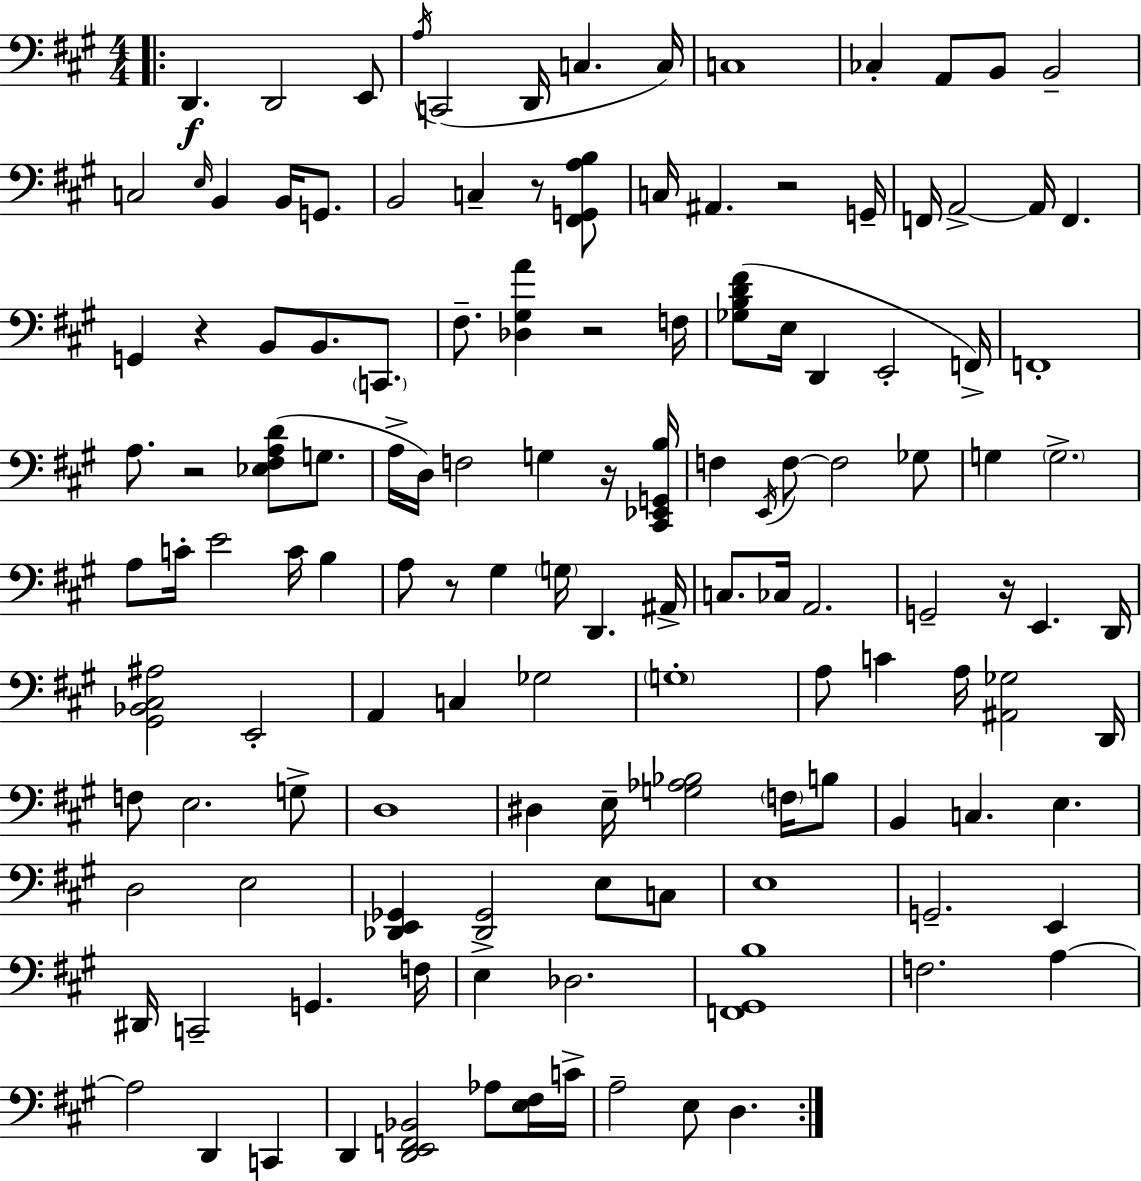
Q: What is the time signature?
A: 4/4